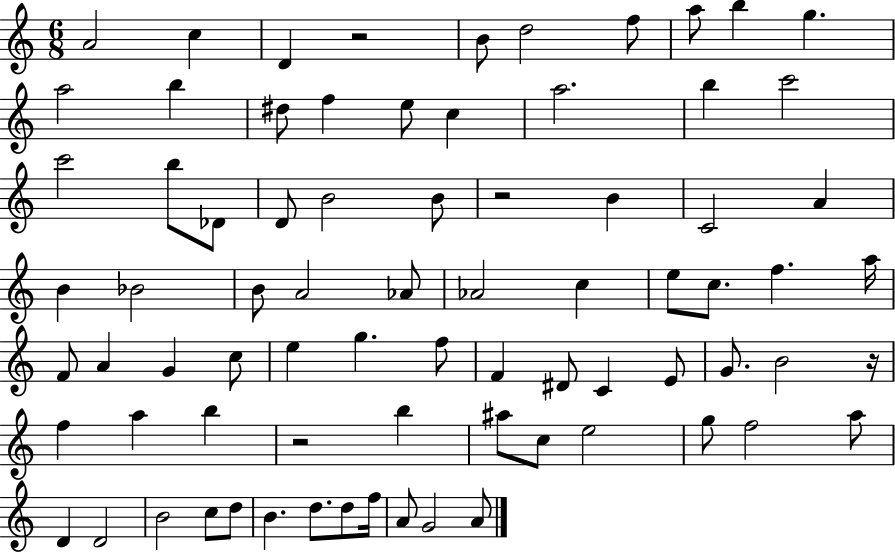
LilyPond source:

{
  \clef treble
  \numericTimeSignature
  \time 6/8
  \key c \major
  a'2 c''4 | d'4 r2 | b'8 d''2 f''8 | a''8 b''4 g''4. | \break a''2 b''4 | dis''8 f''4 e''8 c''4 | a''2. | b''4 c'''2 | \break c'''2 b''8 des'8 | d'8 b'2 b'8 | r2 b'4 | c'2 a'4 | \break b'4 bes'2 | b'8 a'2 aes'8 | aes'2 c''4 | e''8 c''8. f''4. a''16 | \break f'8 a'4 g'4 c''8 | e''4 g''4. f''8 | f'4 dis'8 c'4 e'8 | g'8. b'2 r16 | \break f''4 a''4 b''4 | r2 b''4 | ais''8 c''8 e''2 | g''8 f''2 a''8 | \break d'4 d'2 | b'2 c''8 d''8 | b'4. d''8. d''8 f''16 | a'8 g'2 a'8 | \break \bar "|."
}